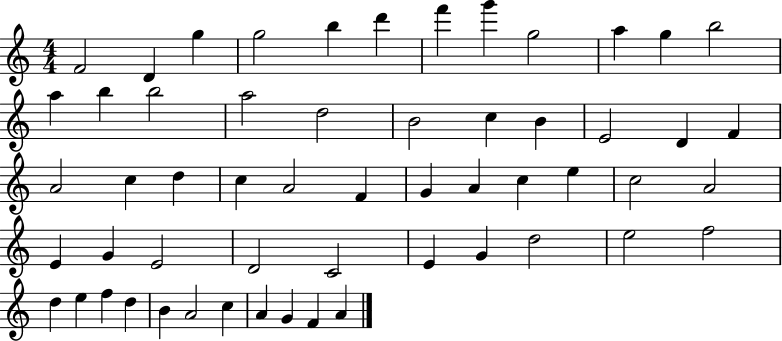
{
  \clef treble
  \numericTimeSignature
  \time 4/4
  \key c \major
  f'2 d'4 g''4 | g''2 b''4 d'''4 | f'''4 g'''4 g''2 | a''4 g''4 b''2 | \break a''4 b''4 b''2 | a''2 d''2 | b'2 c''4 b'4 | e'2 d'4 f'4 | \break a'2 c''4 d''4 | c''4 a'2 f'4 | g'4 a'4 c''4 e''4 | c''2 a'2 | \break e'4 g'4 e'2 | d'2 c'2 | e'4 g'4 d''2 | e''2 f''2 | \break d''4 e''4 f''4 d''4 | b'4 a'2 c''4 | a'4 g'4 f'4 a'4 | \bar "|."
}